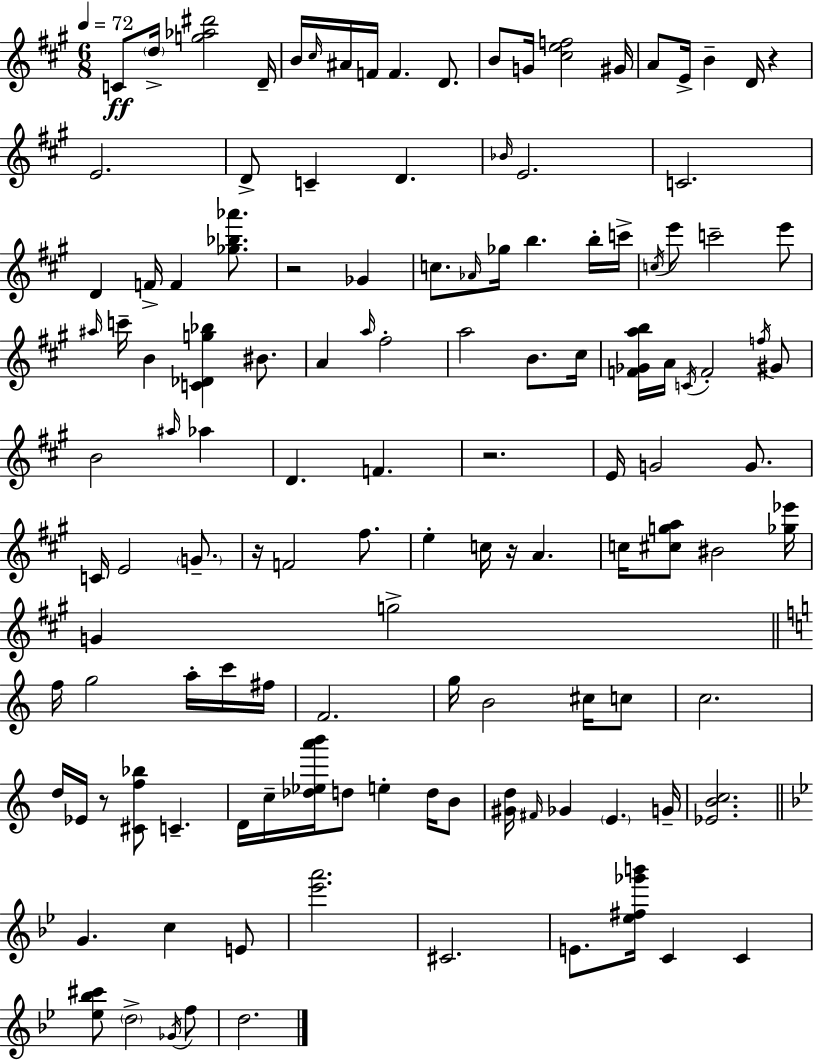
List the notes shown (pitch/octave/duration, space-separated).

C4/e D5/s [G5,Ab5,D#6]/h D4/s B4/s {C#5/s} A#4/s F4/s F4/q. D4/e. B4/e G4/s [C#5,E5,F5]/h G#4/s A4/e E4/s B4/q D4/s R/q E4/h. D4/e C4/q D4/q. {Bb4/s} E4/h. C4/h. D4/q F4/s F4/q [Gb5,Bb5,Ab6]/e. R/h Gb4/q C5/e. {Ab4/s} Gb5/s B5/q. B5/s C6/s {C5/s} E6/e C6/h E6/e {A#5/s} C6/s B4/q [C4,Db4,G5,Bb5]/q B#4/e. A4/q {A5/s} F#5/h A5/h B4/e. C#5/s [F4,Gb4,A5,B5]/s A4/s {C4/s} F4/h {F5/s} G#4/e B4/h {A#5/s} Ab5/q D4/q. F4/q. R/h. E4/s G4/h G4/e. C4/s E4/h G4/e. R/s F4/h F#5/e. E5/q C5/s R/s A4/q. C5/s [C#5,G5,A5]/e B#4/h [Gb5,Eb6]/s G4/q G5/h F5/s G5/h A5/s C6/s F#5/s F4/h. G5/s B4/h C#5/s C5/e C5/h. D5/s Eb4/s R/e [C#4,F5,Bb5]/e C4/q. D4/s C5/s [Db5,Eb5,A6,B6]/s D5/e E5/q D5/s B4/e [G#4,D5]/s {F#4/s} Gb4/q E4/q. G4/s [Eb4,B4,C5]/h. G4/q. C5/q E4/e [Eb6,A6]/h. C#4/h. E4/e. [Eb5,F#5,Gb6,B6]/s C4/q C4/q [Eb5,Bb5,C#6]/e D5/h {Gb4/s} F5/e D5/h.